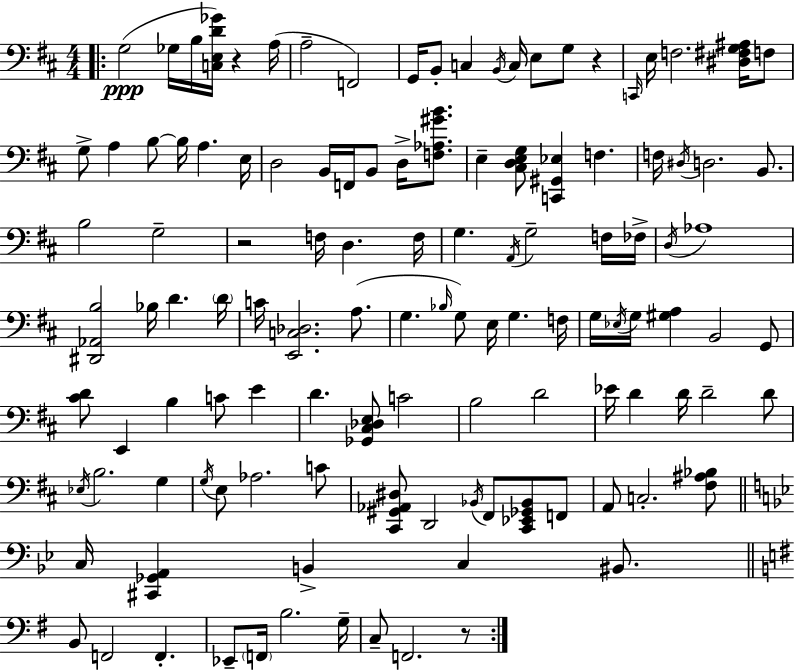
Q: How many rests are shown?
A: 4